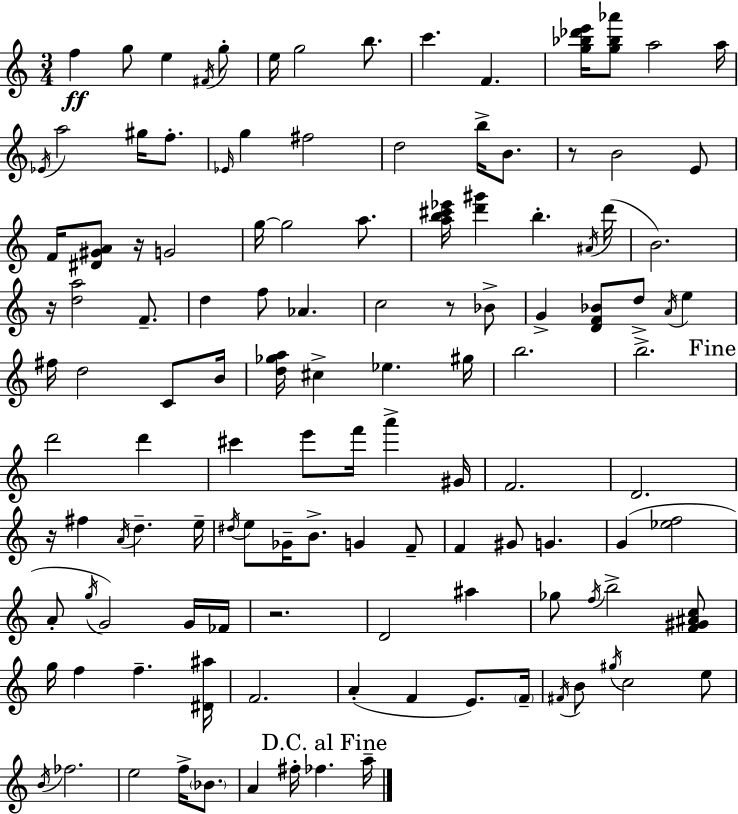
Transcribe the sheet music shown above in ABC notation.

X:1
T:
M:3/4
L:1/8
K:Am
!ff!f2 g e2 {/^F/2} .g | e/2 g4 b3/2 | c'3 F3 | [g_b_d'e']/2 [g_b_a'] =a4 =a/2 |
{/_E/2} a4 ^g/2 .f3/2 | {_E/2} g2 ^f4 | d4 !accent!b/2 B3/2 | z B4 E |
F/2 [^D^GA] z/2 =G4 | g/2- g4 a3/2 | [ab^c'_e']/2 [d'^g']2 .b3 {/^A/2} (d'/2 | B6) |
z/2 [da]4 !tenuto!F3/2 | d2 f _A3 | c4 z !accent!_B | !accent!G2 [DF_B] !accent!d {/A/2} e2 |
^f/2 d4 C B/2 | [d_ga]/2 !accent!^c2 _e3 ^g/2 | b6 | !accent!b6 "^Fine"|
d'4 d'2 | ^c'2 e' f'/2 !accent!a'2 ^G/2 | F6 | D6 |
z/2 ^f2 {/A/2} !tenuto!d3 !tenuto!e/2 | {/^d/2} e !tenuto!_G/2 !accent!B3/2 =G2 !tenuto!F | F2 ^G =G3 | (G2 [_ef]4 |
.A {/g/2} G4) G/2 _F/2 | z6 | D4 ^a2 | _g {/f/2} !accent!b4 [F^G^Ac] |
g/2 f2 !tenuto!f3 [^D^a]/2 | F6 | (.A2 F2 E3/2) !tenuto!F/2 | {/^F/2} B {/^g/2} c4 e |
{/B/2} _f6 | e4 !accent!f/2 _B3/2 | A2 .^f/2 _f3 !tenuto!a/2 "^D.C. al Fine"|]